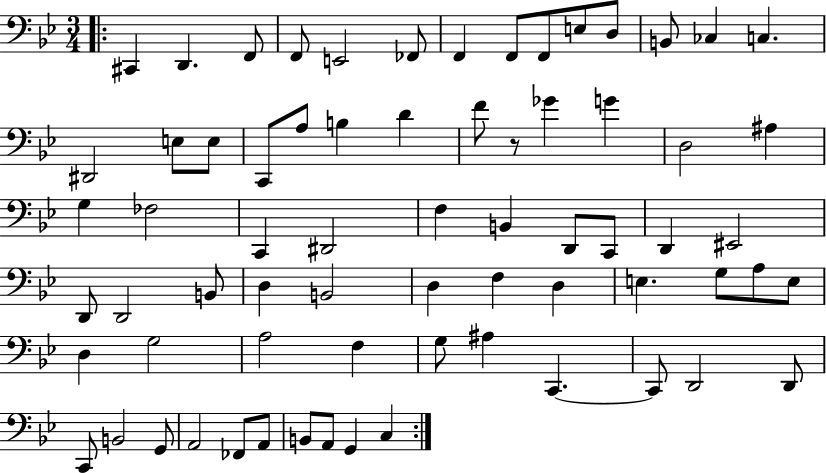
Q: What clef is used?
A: bass